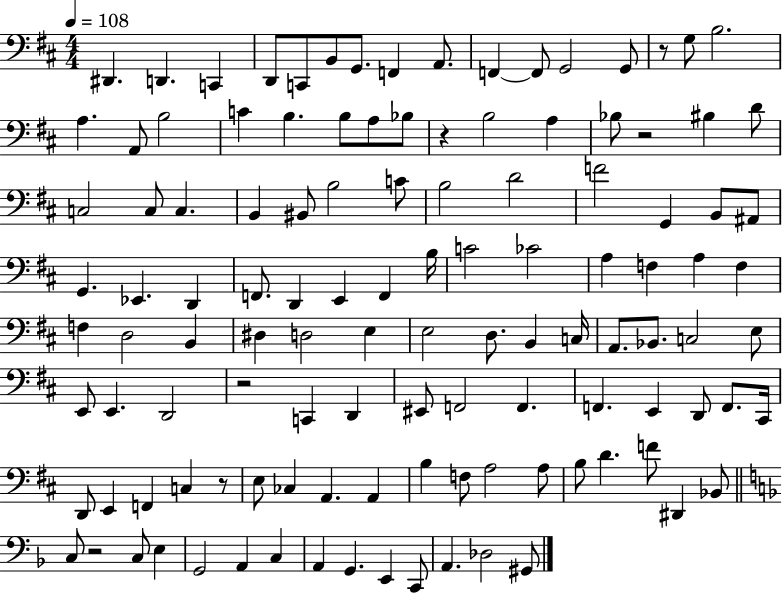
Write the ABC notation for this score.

X:1
T:
M:4/4
L:1/8
Q:1/4=108
K:D clef=bass
^D,,3 =D,,3 =C,,2 | D,, =C,, B,, G,,3/2 =F,,2 A,,3/2 | =F,,2- =F,, G,,4 G,, | z G, B,6 |
A,3 A,, B,4 | =C2 B,3 B, A, _B, | z2 B,4 A,2 | _B, z4 ^B,2 D |
=C,4 =C, =C,3 | B,,2 ^B,, =B,4 =C | B,4 D4 | =F4 G,,2 B,, ^A,, |
G,,3 _E,,3 D,,2 | =F,,3/2 D,,2 E,,2 =F,,2 B,/2 | =C4 _C4 | A,2 =F,2 A,2 =F,2 |
=F,2 D,4 B,,2 | ^D,2 =D,4 E,2 | E,4 D,3/2 B,,2 =C,/2 | A,,3/2 _B,,3/2 =C,4 E, |
E,, E,,3 D,,4 | z4 =C,,2 D,,2 | ^E,, =F,,4 =F,,3 | =F,,3 E,,2 D,, =F,,3/2 C,,/2 |
D,, E,,2 =F,,2 =C,2 z | E, _C,2 A,,3 A,,2 | B,2 =F, A,4 A, | B, D3 =F ^D,,2 _B,, ||
K:Dm clef=bass
C, z4 C, E,2 | G,,4 A,,2 C,2 | A,,2 G,,3 E,,2 C,, | A,,3 _D,4 ^G,, |]